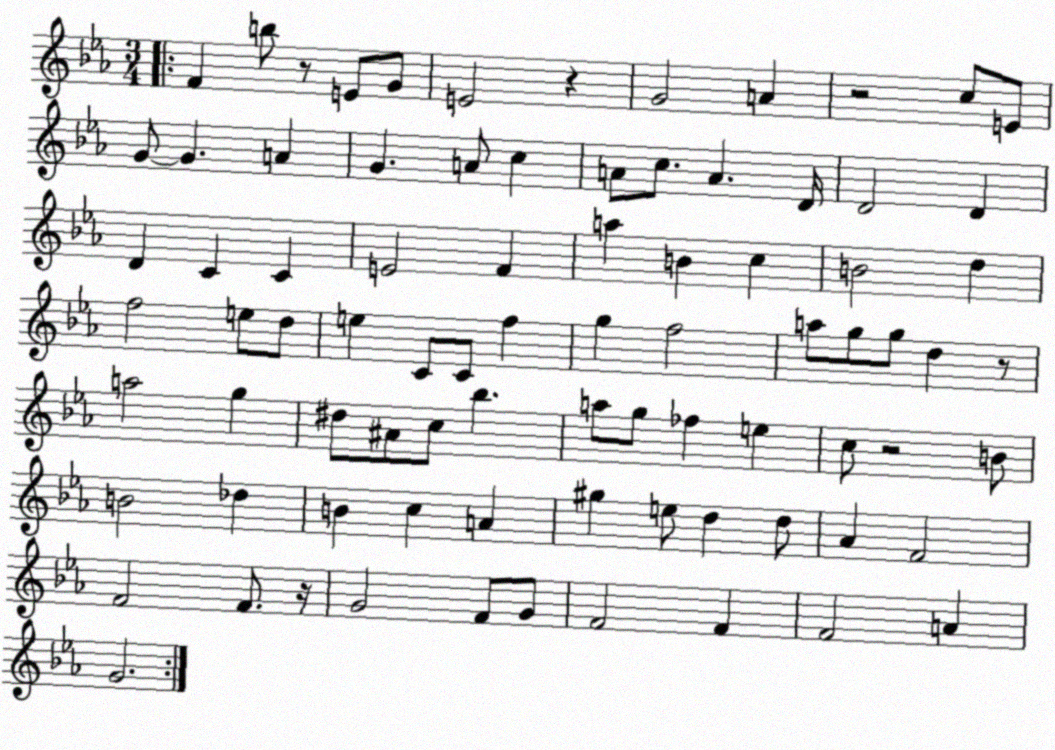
X:1
T:
M:3/4
L:1/8
K:Eb
|: F2 =b z =E G | =E4 z2 | G4 =A2 | z4 c =E |
G- G3 =A2 | G3 =A c2 | =A c3/2 =A3 D/2 | D4 D2 |
D2 C2 C2 | =E4 F2 | =a2 =B2 c2 | =B4 d2 |
f4 =e d | =e2 C C f2 | g2 f4 | =a g g d2 z |
=a4 g2 | ^d ^A c b3 | =a g _f2 =e2 | c z4 =B |
=B4 _d2 | =B2 c2 =A2 | ^g2 =e d2 d | A2 F4 |
F4 F3/2 z/2 | G4 F G | F4 F2 | F4 =A2 |
G6 :|